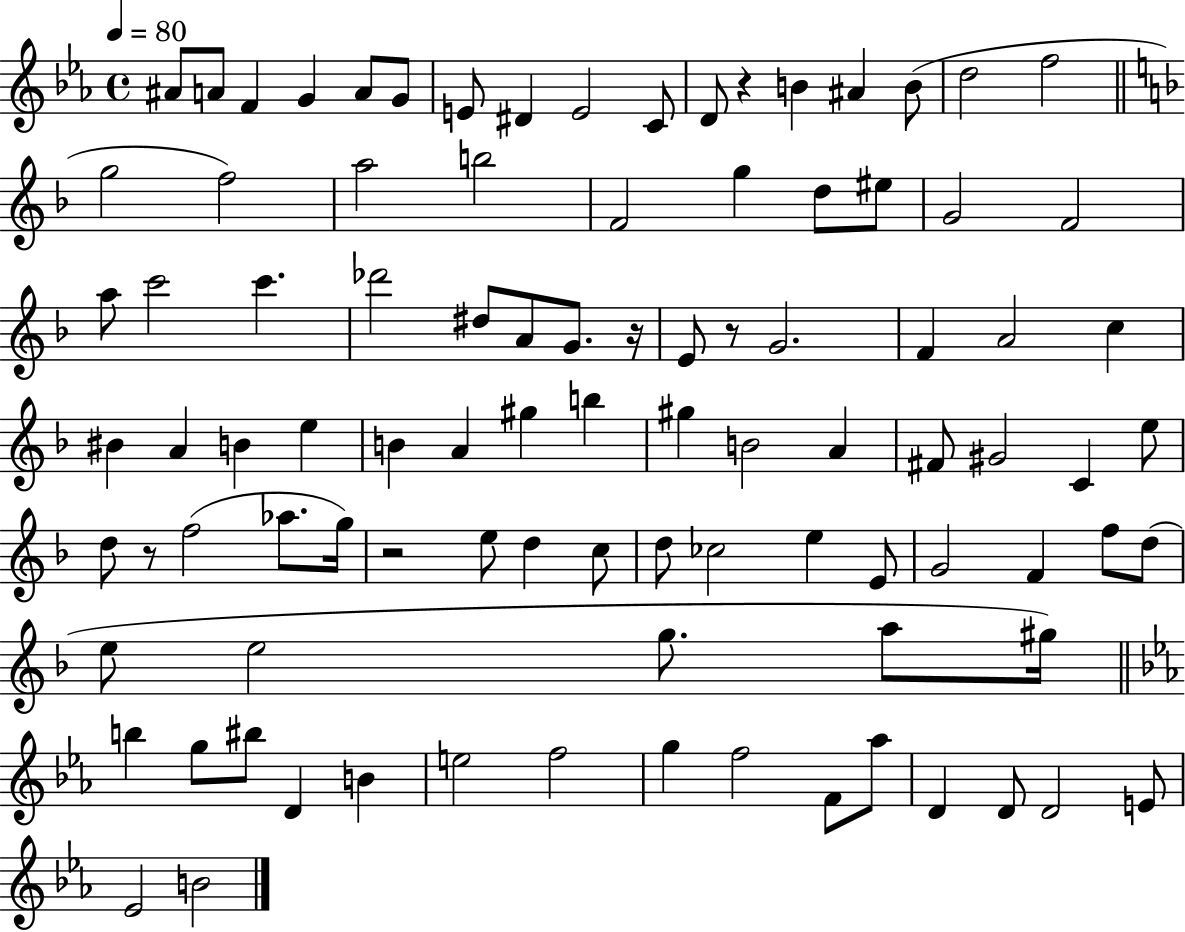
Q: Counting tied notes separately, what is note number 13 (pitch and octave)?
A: A#4